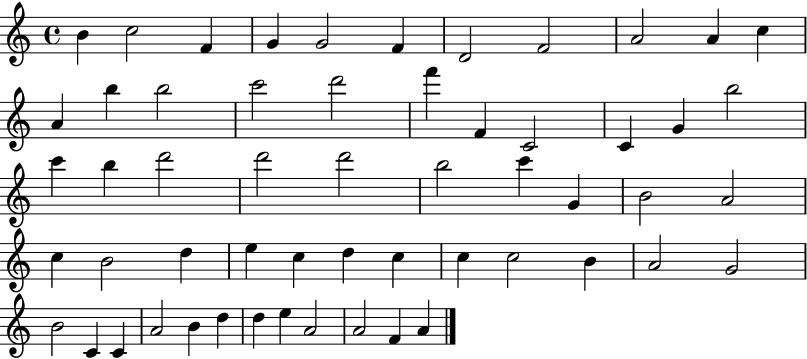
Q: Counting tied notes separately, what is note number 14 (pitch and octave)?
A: B5